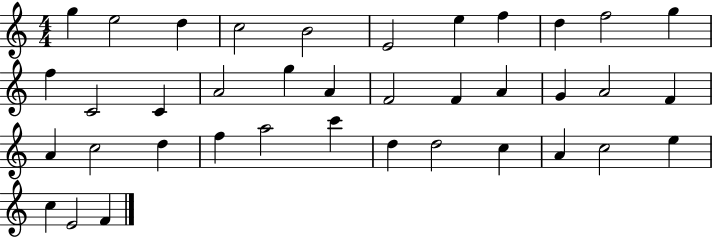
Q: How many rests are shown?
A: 0